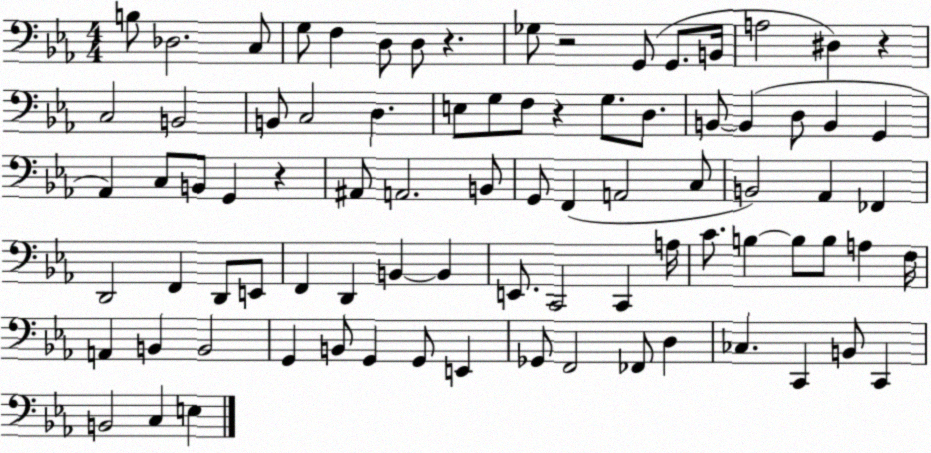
X:1
T:
M:4/4
L:1/8
K:Eb clef=bass
=B, _D,6 C, | G, F,2 D, D, z3 | _G, z4 (=G,, =G,,3/2 =B,,/2 | =A,4 ^D,2) z2 |
C,4 =B,,4 | =B,, C,4 D,3 | =E, G, F, z2 G,3/2 D,3/2 | =B,,- (=B,,2 D, =B,,2 G,,2 |
A,,2) C, =B,, G,,2 z2 | ^A,, =A,,6 =B,, | G,, (F,,2 =A,,4 C, | =B,,4) A,,2 _F,,2 |
D,,4 F,,2 D,, =E,, | F,,2 D,,2 =B,,2- =B,,2 | =E,,3/2 C,,4 C,,2 =A,/2 | C3/2 =B,2- =B, =B, =A,2 F,/2 |
=A,,2 =B,,2 =B,,4 | G,,2 =B,, G,,2 G,, =E,,2 | _G,, F,,4 _F,, D,2 | _C,3 =C,,2 =B,, =C,,2 |
=B,,4 C,2 =E,2 |]